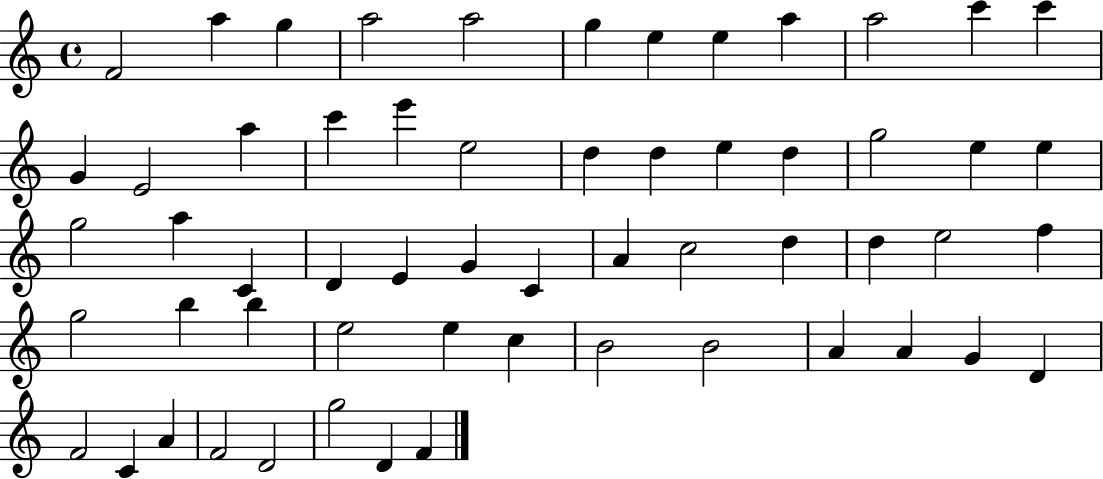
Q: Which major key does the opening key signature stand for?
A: C major